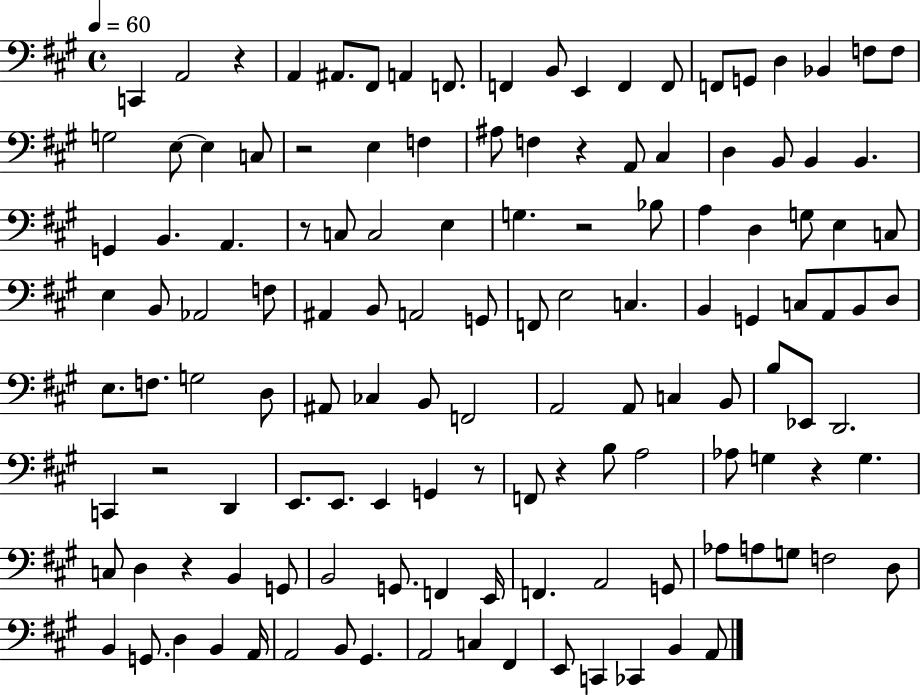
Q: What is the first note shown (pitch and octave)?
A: C2